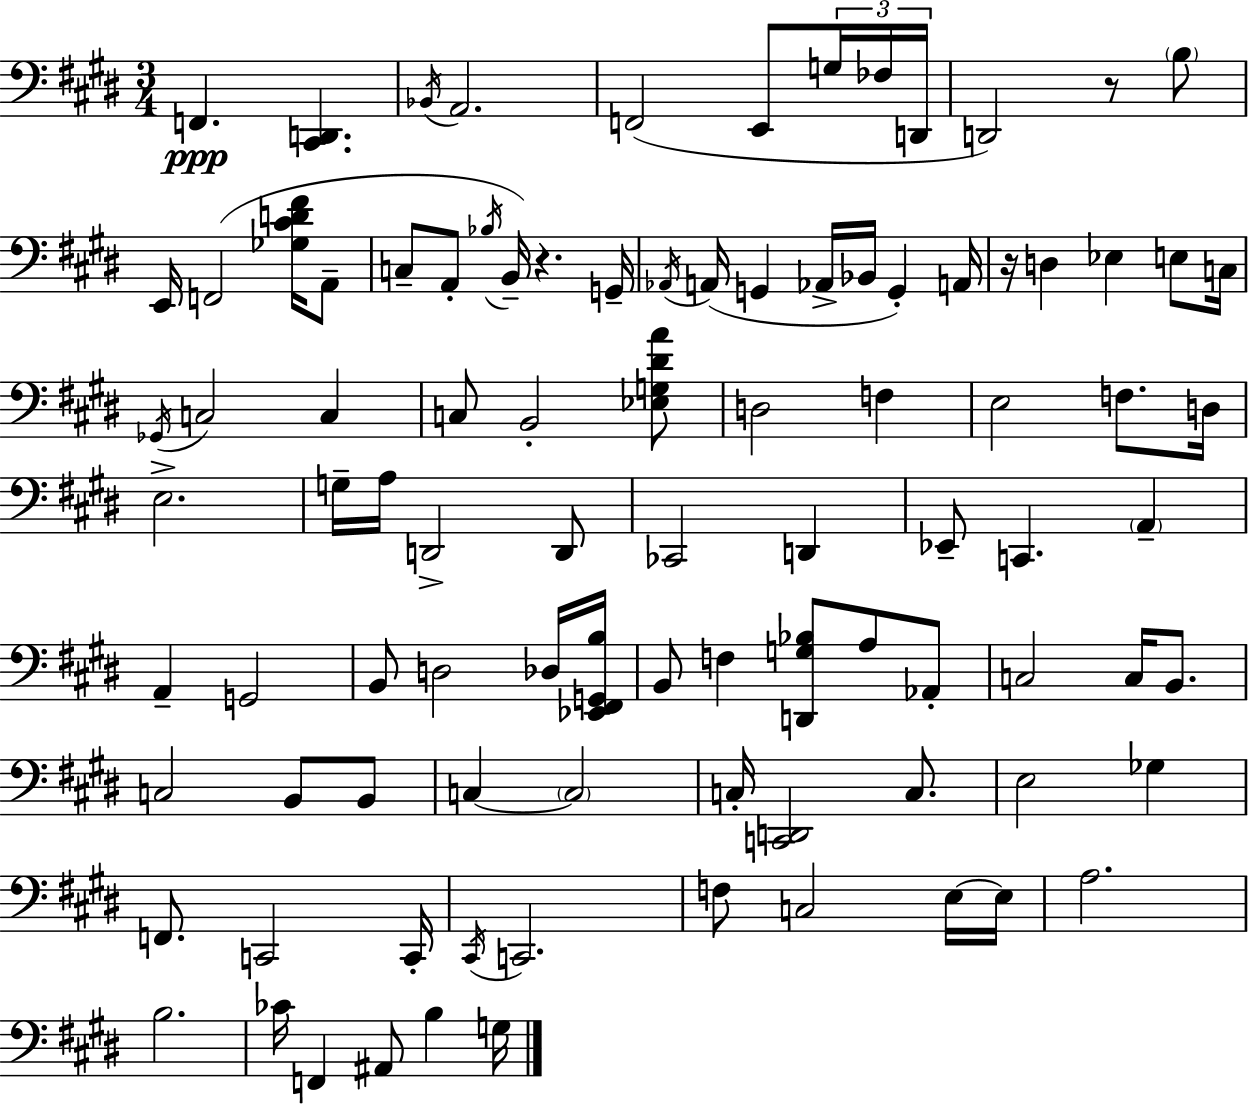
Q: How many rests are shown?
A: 3